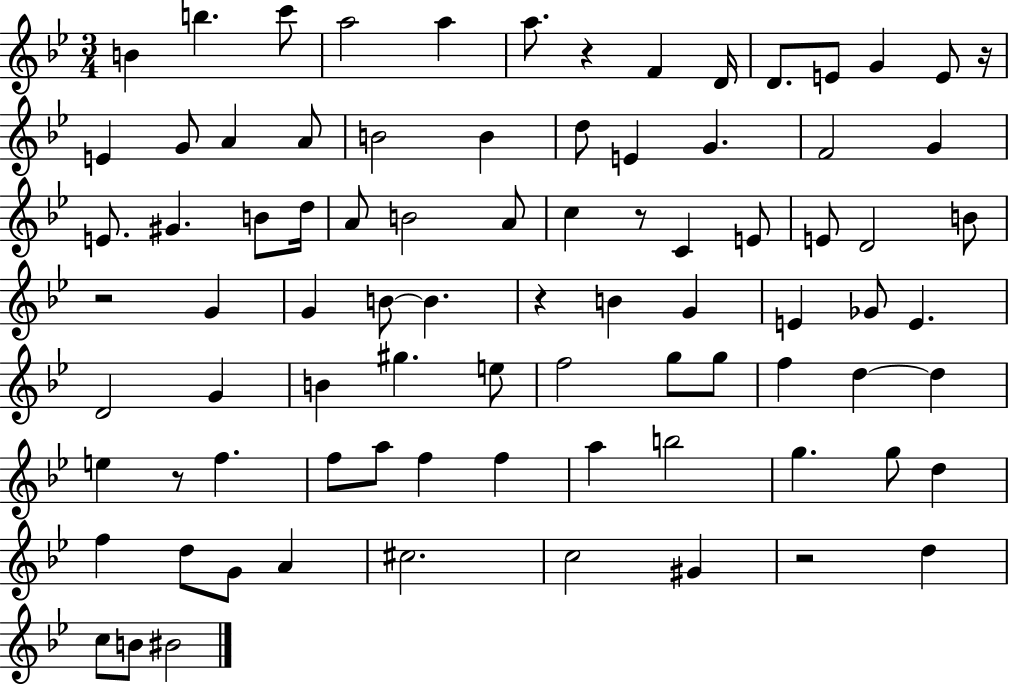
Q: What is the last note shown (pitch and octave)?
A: B#4